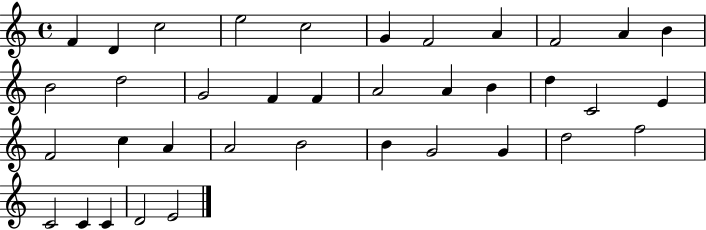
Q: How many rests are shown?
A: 0